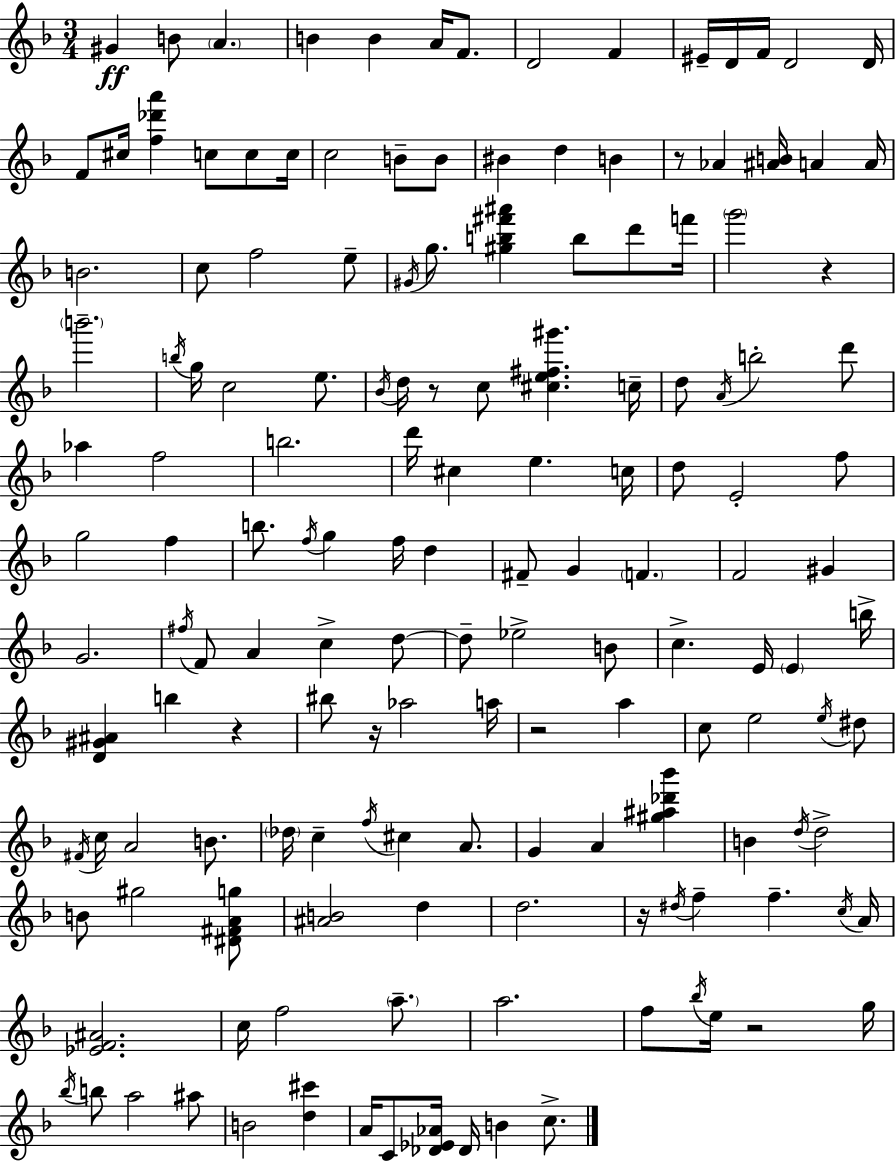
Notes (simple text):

G#4/q B4/e A4/q. B4/q B4/q A4/s F4/e. D4/h F4/q E#4/s D4/s F4/s D4/h D4/s F4/e C#5/s [F5,Db6,A6]/q C5/e C5/e C5/s C5/h B4/e B4/e B#4/q D5/q B4/q R/e Ab4/q [A#4,B4]/s A4/q A4/s B4/h. C5/e F5/h E5/e {G#4/s} G5/e. [G#5,B5,F#6,A#6]/q B5/e D6/e F6/s G6/h R/q B6/h. {B5/s} G5/s C5/h E5/e. {Bb4/s} D5/s R/e C5/e [C#5,E5,F#5,G#6]/q. C5/s D5/e {A4/s} B5/h D6/e Ab5/q F5/h B5/h. D6/s C#5/q E5/q. C5/s D5/e E4/h F5/e G5/h F5/q B5/e. {F5/s} G5/q F5/s D5/q F#4/e G4/q F4/q. F4/h G#4/q G4/h. {F#5/s} F4/e A4/q C5/q D5/e D5/e Eb5/h B4/e C5/q. E4/s E4/q B5/s [D4,G#4,A#4]/q B5/q R/q B#5/e R/s Ab5/h A5/s R/h A5/q C5/e E5/h {E5/s} D#5/e {F#4/s} C5/s A4/h B4/e. Db5/s C5/q {F5/s} C#5/q A4/e. G4/q A4/q [G#5,A#5,Db6,Bb6]/q B4/q {D5/s} D5/h B4/e G#5/h [D#4,F#4,A4,G5]/e [A#4,B4]/h D5/q D5/h. R/s {D#5/s} F5/q F5/q. {C5/s} A4/s [Eb4,F4,A#4]/h. C5/s F5/h A5/e. A5/h. F5/e {Bb5/s} E5/s R/h G5/s {Bb5/s} B5/e A5/h A#5/e B4/h [D5,C#6]/q A4/s C4/e [Db4,Eb4,Ab4]/s Db4/s B4/q C5/e.